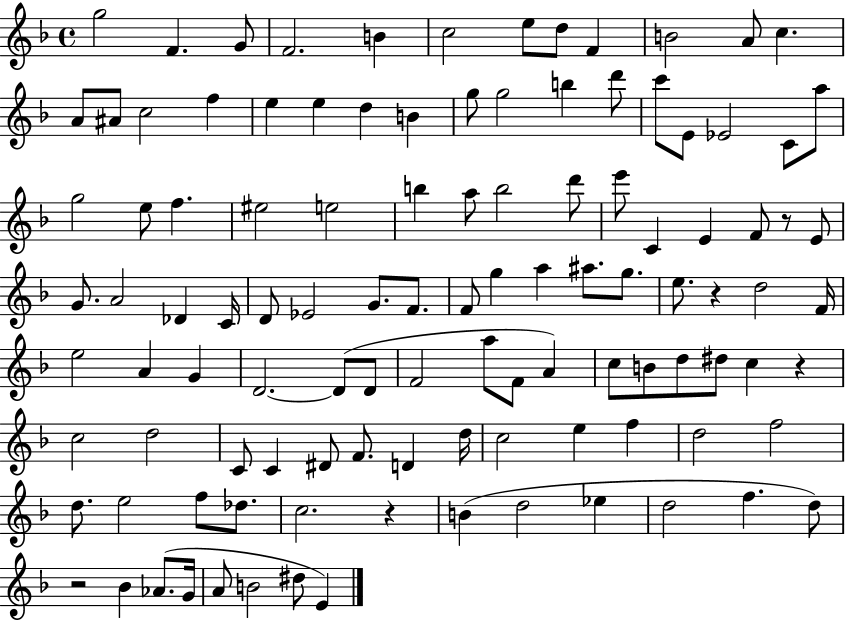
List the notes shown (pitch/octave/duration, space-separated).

G5/h F4/q. G4/e F4/h. B4/q C5/h E5/e D5/e F4/q B4/h A4/e C5/q. A4/e A#4/e C5/h F5/q E5/q E5/q D5/q B4/q G5/e G5/h B5/q D6/e C6/e E4/e Eb4/h C4/e A5/e G5/h E5/e F5/q. E#5/h E5/h B5/q A5/e B5/h D6/e E6/e C4/q E4/q F4/e R/e E4/e G4/e. A4/h Db4/q C4/s D4/e Eb4/h G4/e. F4/e. F4/e G5/q A5/q A#5/e. G5/e. E5/e. R/q D5/h F4/s E5/h A4/q G4/q D4/h. D4/e D4/e F4/h A5/e F4/e A4/q C5/e B4/e D5/e D#5/e C5/q R/q C5/h D5/h C4/e C4/q D#4/e F4/e. D4/q D5/s C5/h E5/q F5/q D5/h F5/h D5/e. E5/h F5/e Db5/e. C5/h. R/q B4/q D5/h Eb5/q D5/h F5/q. D5/e R/h Bb4/q Ab4/e. G4/s A4/e B4/h D#5/e E4/q